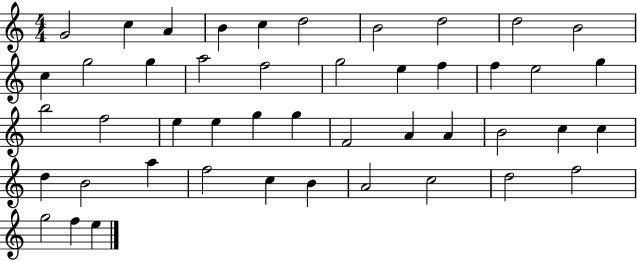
G4/h C5/q A4/q B4/q C5/q D5/h B4/h D5/h D5/h B4/h C5/q G5/h G5/q A5/h F5/h G5/h E5/q F5/q F5/q E5/h G5/q B5/h F5/h E5/q E5/q G5/q G5/q F4/h A4/q A4/q B4/h C5/q C5/q D5/q B4/h A5/q F5/h C5/q B4/q A4/h C5/h D5/h F5/h G5/h F5/q E5/q